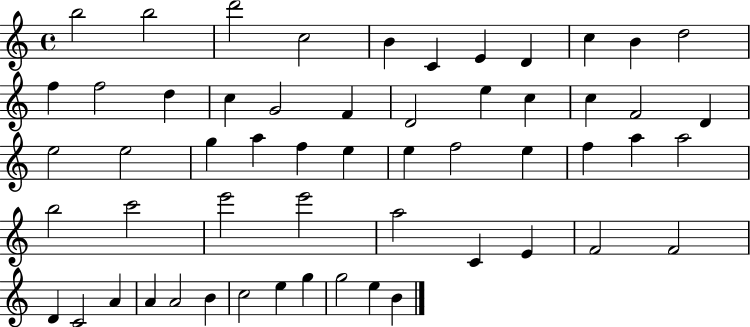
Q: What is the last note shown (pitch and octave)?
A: B4